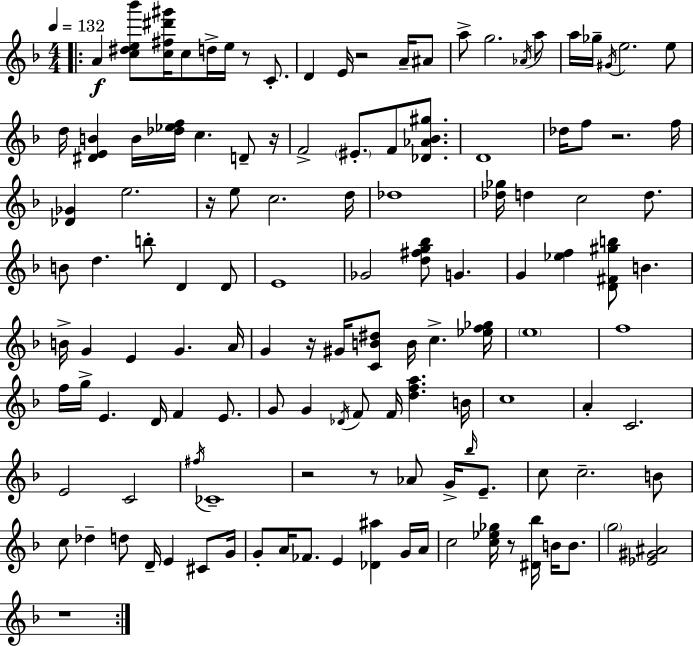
{
  \clef treble
  \numericTimeSignature
  \time 4/4
  \key f \major
  \tempo 4 = 132
  \repeat volta 2 { \bar ".|:" a'4\f <c'' dis'' e'' bes'''>8 <c'' fis'' dis''' gis'''>16 c''8 d''16-> e''16 r8 c'8.-. | d'4 e'16 r2 a'16-- ais'8 | a''8-> g''2. \acciaccatura { aes'16 } a''8 | a''16 ges''16-- \acciaccatura { gis'16 } e''2. e''8 | \break d''16 <dis' e' b'>4 b'16 <des'' ees'' f''>16 c''4. d'8-- r16 | f'2-> \parenthesize eis'8.-. f'8 <des' aes' bes' gis''>8. | d'1 | des''16 f''8 r2. f''16 | \break <des' ges'>4 e''2. | r16 e''8 c''2. d''16 | des''1 | <des'' ges''>16 d''4 c''2 d''8. | \break b'8 d''4. b''8-. d'4 d'8 | e'1 | ges'2 <d'' fis'' g'' bes''>8 g'4. | g'4 <ees'' f''>4 <d' fis' gis'' b''>8 b'4. | \break b'16-> g'4 e'4 g'4. a'16 | g'4 r16 gis'16 <c' b' dis''>8 b'16 c''4.-> <ees'' f'' ges''>16 | \parenthesize e''1 | f''1 | \break f''16 g''16-> e'4. d'16 f'4 e'8. | g'8 g'4 \acciaccatura { des'16 } f'8 f'16 <d'' f'' a''>4. b'16 | c''1 | a'4-. c'2. | \break e'2 c'2 | \acciaccatura { fis''16 } ces'1-- | r2 r8 aes'8 g'16-> \grace { bes''16 } e'8.-- | c''8 c''2.-- b'8 | \break c''8 des''4-- d''8 d'16-- e'4 cis'8 g'16 | g'8-. a'16 fes'8. e'4 <des' ais''>4 g'16 a'16 | c''2 <c'' ees'' ges''>16 r8 <dis' bes''>16 b'16 b'8. | \parenthesize g''2 <ees' gis' ais'>2 | \break r1 | }
}